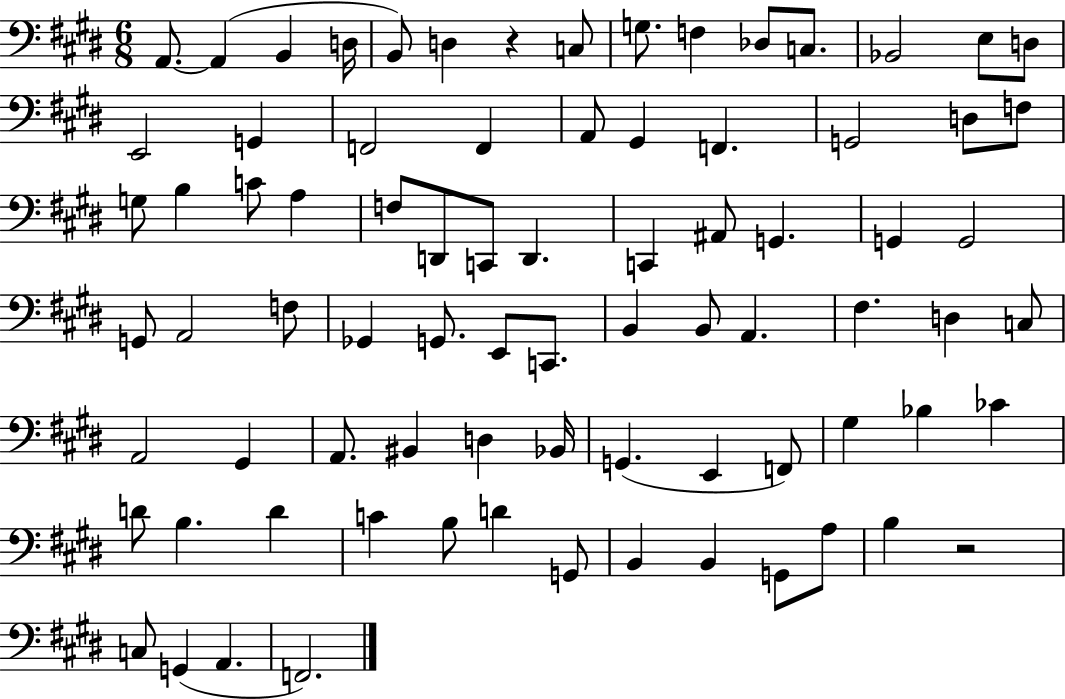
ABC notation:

X:1
T:
M:6/8
L:1/8
K:E clef=bass
A,,3/2- (A,,2 B,,2 =D,/2 | B,,) =D,2 z2 =C, | =G,3/2 =F,2 _D, =C,3/2 | _B,,4 E, =D, |
E,,4 =G,,2 | =F,,4 =F,,2 | A,, G,,2 =F,,3 | =G,,4 =D, =F, |
=G, B,2 =C A,2 | =F, =D,, =C,, =D,,3 | =C,,2 ^A,, =G,,3 | =G,,2 =G,,4 |
=G,, A,,4 =F, | _G,,2 =G,,3/2 E,, =C,,3/2 | B,,2 B,, A,,3 | F,3 =D,2 =C, |
A,,4 G,,2 | A,,3/2 ^B,,2 =D,2 _B,,/2 | (=G,,3 E,,2 =F,,) | G,2 _B,2 _C2 |
=D B,3 =D2 | =C2 B, =D2 =G,, | B,,2 B,,2 =G,, A, | B,2 z4 |
=C, (=G,,2 A,,3 | =F,,6) |]